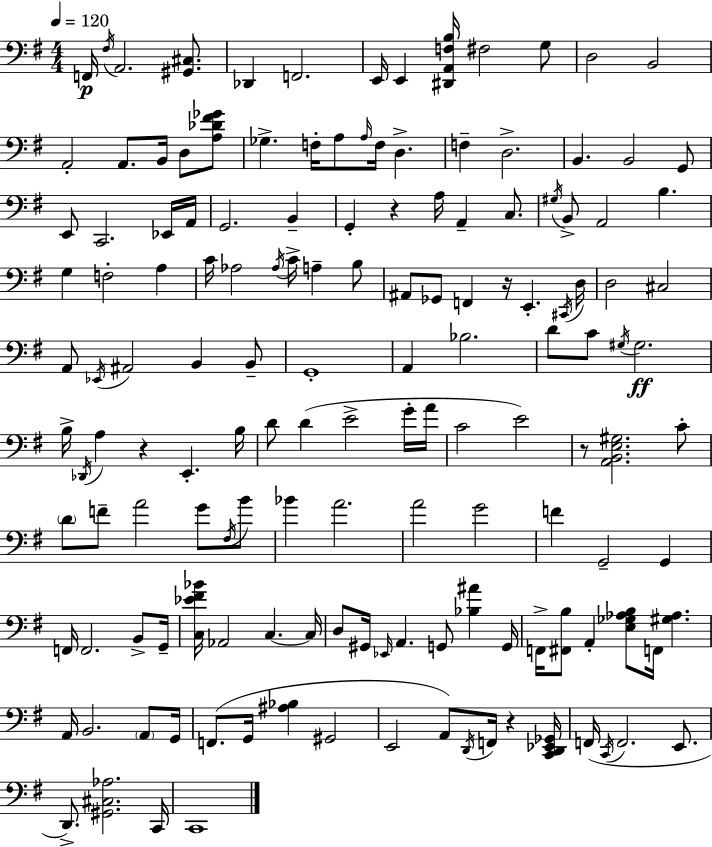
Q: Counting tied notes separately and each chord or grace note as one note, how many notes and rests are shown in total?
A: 146